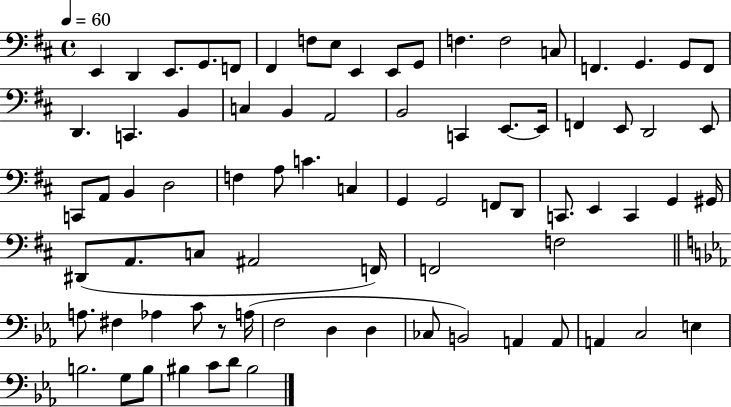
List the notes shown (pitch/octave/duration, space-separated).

E2/q D2/q E2/e. G2/e. F2/e F#2/q F3/e E3/e E2/q E2/e G2/e F3/q. F3/h C3/e F2/q. G2/q. G2/e F2/e D2/q. C2/q. B2/q C3/q B2/q A2/h B2/h C2/q E2/e. E2/s F2/q E2/e D2/h E2/e C2/e A2/e B2/q D3/h F3/q A3/e C4/q. C3/q G2/q G2/h F2/e D2/e C2/e. E2/q C2/q G2/q G#2/s D#2/e A2/e. C3/e A#2/h F2/s F2/h F3/h A3/e. F#3/q Ab3/q C4/e R/e A3/s F3/h D3/q D3/q Cb3/e B2/h A2/q A2/e A2/q C3/h E3/q B3/h. G3/e B3/e B#3/q C4/e D4/e B#3/h